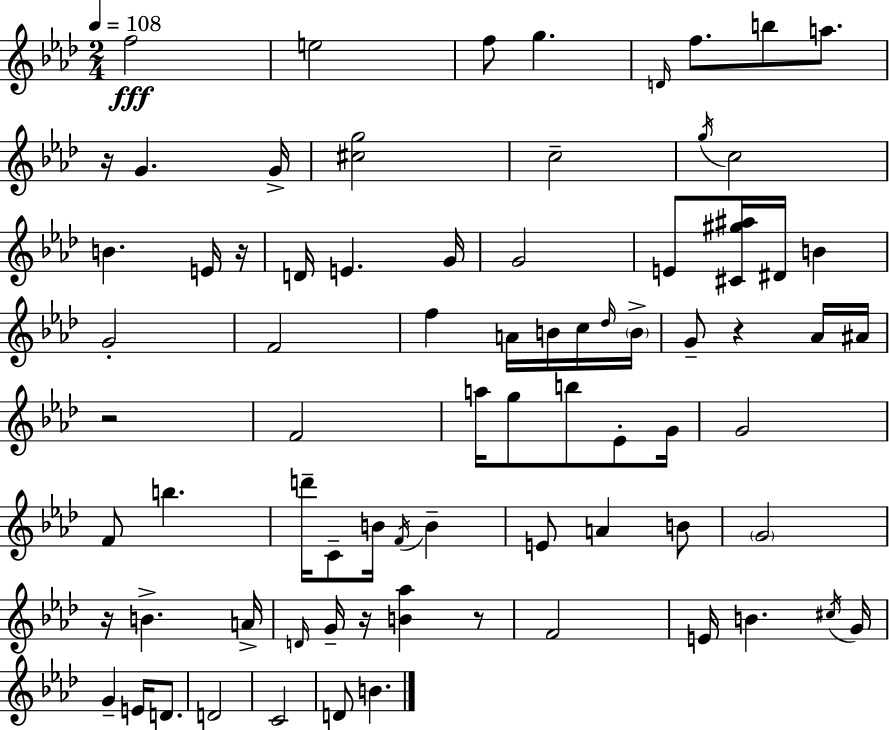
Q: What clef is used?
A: treble